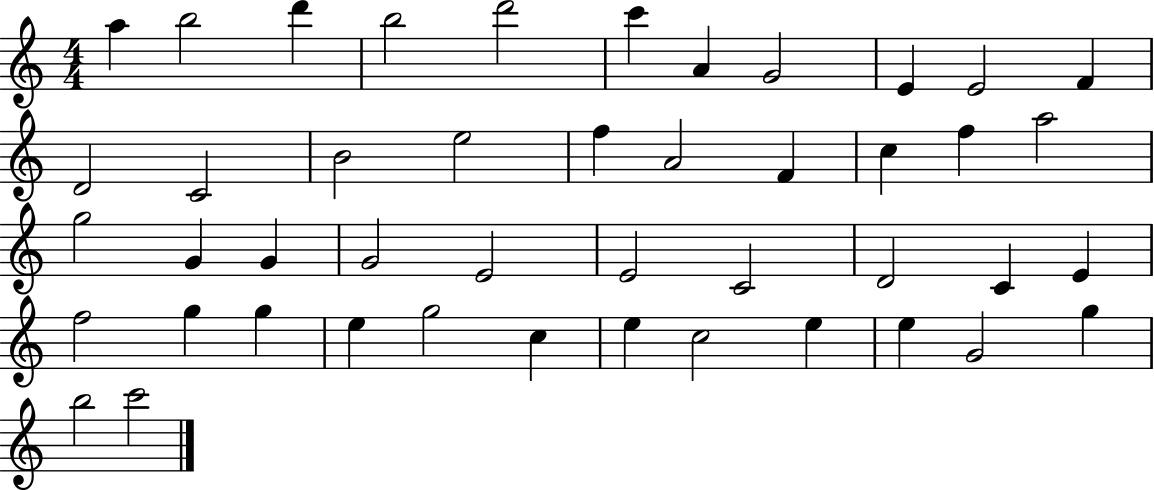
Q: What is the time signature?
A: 4/4